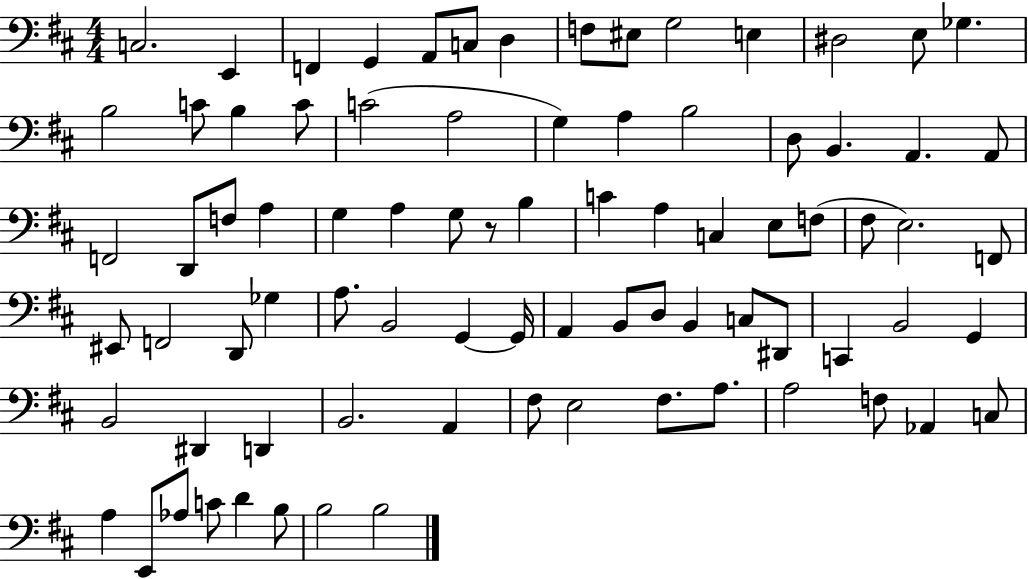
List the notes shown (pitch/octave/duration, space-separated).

C3/h. E2/q F2/q G2/q A2/e C3/e D3/q F3/e E#3/e G3/h E3/q D#3/h E3/e Gb3/q. B3/h C4/e B3/q C4/e C4/h A3/h G3/q A3/q B3/h D3/e B2/q. A2/q. A2/e F2/h D2/e F3/e A3/q G3/q A3/q G3/e R/e B3/q C4/q A3/q C3/q E3/e F3/e F#3/e E3/h. F2/e E#2/e F2/h D2/e Gb3/q A3/e. B2/h G2/q G2/s A2/q B2/e D3/e B2/q C3/e D#2/e C2/q B2/h G2/q B2/h D#2/q D2/q B2/h. A2/q F#3/e E3/h F#3/e. A3/e. A3/h F3/e Ab2/q C3/e A3/q E2/e Ab3/e C4/e D4/q B3/e B3/h B3/h